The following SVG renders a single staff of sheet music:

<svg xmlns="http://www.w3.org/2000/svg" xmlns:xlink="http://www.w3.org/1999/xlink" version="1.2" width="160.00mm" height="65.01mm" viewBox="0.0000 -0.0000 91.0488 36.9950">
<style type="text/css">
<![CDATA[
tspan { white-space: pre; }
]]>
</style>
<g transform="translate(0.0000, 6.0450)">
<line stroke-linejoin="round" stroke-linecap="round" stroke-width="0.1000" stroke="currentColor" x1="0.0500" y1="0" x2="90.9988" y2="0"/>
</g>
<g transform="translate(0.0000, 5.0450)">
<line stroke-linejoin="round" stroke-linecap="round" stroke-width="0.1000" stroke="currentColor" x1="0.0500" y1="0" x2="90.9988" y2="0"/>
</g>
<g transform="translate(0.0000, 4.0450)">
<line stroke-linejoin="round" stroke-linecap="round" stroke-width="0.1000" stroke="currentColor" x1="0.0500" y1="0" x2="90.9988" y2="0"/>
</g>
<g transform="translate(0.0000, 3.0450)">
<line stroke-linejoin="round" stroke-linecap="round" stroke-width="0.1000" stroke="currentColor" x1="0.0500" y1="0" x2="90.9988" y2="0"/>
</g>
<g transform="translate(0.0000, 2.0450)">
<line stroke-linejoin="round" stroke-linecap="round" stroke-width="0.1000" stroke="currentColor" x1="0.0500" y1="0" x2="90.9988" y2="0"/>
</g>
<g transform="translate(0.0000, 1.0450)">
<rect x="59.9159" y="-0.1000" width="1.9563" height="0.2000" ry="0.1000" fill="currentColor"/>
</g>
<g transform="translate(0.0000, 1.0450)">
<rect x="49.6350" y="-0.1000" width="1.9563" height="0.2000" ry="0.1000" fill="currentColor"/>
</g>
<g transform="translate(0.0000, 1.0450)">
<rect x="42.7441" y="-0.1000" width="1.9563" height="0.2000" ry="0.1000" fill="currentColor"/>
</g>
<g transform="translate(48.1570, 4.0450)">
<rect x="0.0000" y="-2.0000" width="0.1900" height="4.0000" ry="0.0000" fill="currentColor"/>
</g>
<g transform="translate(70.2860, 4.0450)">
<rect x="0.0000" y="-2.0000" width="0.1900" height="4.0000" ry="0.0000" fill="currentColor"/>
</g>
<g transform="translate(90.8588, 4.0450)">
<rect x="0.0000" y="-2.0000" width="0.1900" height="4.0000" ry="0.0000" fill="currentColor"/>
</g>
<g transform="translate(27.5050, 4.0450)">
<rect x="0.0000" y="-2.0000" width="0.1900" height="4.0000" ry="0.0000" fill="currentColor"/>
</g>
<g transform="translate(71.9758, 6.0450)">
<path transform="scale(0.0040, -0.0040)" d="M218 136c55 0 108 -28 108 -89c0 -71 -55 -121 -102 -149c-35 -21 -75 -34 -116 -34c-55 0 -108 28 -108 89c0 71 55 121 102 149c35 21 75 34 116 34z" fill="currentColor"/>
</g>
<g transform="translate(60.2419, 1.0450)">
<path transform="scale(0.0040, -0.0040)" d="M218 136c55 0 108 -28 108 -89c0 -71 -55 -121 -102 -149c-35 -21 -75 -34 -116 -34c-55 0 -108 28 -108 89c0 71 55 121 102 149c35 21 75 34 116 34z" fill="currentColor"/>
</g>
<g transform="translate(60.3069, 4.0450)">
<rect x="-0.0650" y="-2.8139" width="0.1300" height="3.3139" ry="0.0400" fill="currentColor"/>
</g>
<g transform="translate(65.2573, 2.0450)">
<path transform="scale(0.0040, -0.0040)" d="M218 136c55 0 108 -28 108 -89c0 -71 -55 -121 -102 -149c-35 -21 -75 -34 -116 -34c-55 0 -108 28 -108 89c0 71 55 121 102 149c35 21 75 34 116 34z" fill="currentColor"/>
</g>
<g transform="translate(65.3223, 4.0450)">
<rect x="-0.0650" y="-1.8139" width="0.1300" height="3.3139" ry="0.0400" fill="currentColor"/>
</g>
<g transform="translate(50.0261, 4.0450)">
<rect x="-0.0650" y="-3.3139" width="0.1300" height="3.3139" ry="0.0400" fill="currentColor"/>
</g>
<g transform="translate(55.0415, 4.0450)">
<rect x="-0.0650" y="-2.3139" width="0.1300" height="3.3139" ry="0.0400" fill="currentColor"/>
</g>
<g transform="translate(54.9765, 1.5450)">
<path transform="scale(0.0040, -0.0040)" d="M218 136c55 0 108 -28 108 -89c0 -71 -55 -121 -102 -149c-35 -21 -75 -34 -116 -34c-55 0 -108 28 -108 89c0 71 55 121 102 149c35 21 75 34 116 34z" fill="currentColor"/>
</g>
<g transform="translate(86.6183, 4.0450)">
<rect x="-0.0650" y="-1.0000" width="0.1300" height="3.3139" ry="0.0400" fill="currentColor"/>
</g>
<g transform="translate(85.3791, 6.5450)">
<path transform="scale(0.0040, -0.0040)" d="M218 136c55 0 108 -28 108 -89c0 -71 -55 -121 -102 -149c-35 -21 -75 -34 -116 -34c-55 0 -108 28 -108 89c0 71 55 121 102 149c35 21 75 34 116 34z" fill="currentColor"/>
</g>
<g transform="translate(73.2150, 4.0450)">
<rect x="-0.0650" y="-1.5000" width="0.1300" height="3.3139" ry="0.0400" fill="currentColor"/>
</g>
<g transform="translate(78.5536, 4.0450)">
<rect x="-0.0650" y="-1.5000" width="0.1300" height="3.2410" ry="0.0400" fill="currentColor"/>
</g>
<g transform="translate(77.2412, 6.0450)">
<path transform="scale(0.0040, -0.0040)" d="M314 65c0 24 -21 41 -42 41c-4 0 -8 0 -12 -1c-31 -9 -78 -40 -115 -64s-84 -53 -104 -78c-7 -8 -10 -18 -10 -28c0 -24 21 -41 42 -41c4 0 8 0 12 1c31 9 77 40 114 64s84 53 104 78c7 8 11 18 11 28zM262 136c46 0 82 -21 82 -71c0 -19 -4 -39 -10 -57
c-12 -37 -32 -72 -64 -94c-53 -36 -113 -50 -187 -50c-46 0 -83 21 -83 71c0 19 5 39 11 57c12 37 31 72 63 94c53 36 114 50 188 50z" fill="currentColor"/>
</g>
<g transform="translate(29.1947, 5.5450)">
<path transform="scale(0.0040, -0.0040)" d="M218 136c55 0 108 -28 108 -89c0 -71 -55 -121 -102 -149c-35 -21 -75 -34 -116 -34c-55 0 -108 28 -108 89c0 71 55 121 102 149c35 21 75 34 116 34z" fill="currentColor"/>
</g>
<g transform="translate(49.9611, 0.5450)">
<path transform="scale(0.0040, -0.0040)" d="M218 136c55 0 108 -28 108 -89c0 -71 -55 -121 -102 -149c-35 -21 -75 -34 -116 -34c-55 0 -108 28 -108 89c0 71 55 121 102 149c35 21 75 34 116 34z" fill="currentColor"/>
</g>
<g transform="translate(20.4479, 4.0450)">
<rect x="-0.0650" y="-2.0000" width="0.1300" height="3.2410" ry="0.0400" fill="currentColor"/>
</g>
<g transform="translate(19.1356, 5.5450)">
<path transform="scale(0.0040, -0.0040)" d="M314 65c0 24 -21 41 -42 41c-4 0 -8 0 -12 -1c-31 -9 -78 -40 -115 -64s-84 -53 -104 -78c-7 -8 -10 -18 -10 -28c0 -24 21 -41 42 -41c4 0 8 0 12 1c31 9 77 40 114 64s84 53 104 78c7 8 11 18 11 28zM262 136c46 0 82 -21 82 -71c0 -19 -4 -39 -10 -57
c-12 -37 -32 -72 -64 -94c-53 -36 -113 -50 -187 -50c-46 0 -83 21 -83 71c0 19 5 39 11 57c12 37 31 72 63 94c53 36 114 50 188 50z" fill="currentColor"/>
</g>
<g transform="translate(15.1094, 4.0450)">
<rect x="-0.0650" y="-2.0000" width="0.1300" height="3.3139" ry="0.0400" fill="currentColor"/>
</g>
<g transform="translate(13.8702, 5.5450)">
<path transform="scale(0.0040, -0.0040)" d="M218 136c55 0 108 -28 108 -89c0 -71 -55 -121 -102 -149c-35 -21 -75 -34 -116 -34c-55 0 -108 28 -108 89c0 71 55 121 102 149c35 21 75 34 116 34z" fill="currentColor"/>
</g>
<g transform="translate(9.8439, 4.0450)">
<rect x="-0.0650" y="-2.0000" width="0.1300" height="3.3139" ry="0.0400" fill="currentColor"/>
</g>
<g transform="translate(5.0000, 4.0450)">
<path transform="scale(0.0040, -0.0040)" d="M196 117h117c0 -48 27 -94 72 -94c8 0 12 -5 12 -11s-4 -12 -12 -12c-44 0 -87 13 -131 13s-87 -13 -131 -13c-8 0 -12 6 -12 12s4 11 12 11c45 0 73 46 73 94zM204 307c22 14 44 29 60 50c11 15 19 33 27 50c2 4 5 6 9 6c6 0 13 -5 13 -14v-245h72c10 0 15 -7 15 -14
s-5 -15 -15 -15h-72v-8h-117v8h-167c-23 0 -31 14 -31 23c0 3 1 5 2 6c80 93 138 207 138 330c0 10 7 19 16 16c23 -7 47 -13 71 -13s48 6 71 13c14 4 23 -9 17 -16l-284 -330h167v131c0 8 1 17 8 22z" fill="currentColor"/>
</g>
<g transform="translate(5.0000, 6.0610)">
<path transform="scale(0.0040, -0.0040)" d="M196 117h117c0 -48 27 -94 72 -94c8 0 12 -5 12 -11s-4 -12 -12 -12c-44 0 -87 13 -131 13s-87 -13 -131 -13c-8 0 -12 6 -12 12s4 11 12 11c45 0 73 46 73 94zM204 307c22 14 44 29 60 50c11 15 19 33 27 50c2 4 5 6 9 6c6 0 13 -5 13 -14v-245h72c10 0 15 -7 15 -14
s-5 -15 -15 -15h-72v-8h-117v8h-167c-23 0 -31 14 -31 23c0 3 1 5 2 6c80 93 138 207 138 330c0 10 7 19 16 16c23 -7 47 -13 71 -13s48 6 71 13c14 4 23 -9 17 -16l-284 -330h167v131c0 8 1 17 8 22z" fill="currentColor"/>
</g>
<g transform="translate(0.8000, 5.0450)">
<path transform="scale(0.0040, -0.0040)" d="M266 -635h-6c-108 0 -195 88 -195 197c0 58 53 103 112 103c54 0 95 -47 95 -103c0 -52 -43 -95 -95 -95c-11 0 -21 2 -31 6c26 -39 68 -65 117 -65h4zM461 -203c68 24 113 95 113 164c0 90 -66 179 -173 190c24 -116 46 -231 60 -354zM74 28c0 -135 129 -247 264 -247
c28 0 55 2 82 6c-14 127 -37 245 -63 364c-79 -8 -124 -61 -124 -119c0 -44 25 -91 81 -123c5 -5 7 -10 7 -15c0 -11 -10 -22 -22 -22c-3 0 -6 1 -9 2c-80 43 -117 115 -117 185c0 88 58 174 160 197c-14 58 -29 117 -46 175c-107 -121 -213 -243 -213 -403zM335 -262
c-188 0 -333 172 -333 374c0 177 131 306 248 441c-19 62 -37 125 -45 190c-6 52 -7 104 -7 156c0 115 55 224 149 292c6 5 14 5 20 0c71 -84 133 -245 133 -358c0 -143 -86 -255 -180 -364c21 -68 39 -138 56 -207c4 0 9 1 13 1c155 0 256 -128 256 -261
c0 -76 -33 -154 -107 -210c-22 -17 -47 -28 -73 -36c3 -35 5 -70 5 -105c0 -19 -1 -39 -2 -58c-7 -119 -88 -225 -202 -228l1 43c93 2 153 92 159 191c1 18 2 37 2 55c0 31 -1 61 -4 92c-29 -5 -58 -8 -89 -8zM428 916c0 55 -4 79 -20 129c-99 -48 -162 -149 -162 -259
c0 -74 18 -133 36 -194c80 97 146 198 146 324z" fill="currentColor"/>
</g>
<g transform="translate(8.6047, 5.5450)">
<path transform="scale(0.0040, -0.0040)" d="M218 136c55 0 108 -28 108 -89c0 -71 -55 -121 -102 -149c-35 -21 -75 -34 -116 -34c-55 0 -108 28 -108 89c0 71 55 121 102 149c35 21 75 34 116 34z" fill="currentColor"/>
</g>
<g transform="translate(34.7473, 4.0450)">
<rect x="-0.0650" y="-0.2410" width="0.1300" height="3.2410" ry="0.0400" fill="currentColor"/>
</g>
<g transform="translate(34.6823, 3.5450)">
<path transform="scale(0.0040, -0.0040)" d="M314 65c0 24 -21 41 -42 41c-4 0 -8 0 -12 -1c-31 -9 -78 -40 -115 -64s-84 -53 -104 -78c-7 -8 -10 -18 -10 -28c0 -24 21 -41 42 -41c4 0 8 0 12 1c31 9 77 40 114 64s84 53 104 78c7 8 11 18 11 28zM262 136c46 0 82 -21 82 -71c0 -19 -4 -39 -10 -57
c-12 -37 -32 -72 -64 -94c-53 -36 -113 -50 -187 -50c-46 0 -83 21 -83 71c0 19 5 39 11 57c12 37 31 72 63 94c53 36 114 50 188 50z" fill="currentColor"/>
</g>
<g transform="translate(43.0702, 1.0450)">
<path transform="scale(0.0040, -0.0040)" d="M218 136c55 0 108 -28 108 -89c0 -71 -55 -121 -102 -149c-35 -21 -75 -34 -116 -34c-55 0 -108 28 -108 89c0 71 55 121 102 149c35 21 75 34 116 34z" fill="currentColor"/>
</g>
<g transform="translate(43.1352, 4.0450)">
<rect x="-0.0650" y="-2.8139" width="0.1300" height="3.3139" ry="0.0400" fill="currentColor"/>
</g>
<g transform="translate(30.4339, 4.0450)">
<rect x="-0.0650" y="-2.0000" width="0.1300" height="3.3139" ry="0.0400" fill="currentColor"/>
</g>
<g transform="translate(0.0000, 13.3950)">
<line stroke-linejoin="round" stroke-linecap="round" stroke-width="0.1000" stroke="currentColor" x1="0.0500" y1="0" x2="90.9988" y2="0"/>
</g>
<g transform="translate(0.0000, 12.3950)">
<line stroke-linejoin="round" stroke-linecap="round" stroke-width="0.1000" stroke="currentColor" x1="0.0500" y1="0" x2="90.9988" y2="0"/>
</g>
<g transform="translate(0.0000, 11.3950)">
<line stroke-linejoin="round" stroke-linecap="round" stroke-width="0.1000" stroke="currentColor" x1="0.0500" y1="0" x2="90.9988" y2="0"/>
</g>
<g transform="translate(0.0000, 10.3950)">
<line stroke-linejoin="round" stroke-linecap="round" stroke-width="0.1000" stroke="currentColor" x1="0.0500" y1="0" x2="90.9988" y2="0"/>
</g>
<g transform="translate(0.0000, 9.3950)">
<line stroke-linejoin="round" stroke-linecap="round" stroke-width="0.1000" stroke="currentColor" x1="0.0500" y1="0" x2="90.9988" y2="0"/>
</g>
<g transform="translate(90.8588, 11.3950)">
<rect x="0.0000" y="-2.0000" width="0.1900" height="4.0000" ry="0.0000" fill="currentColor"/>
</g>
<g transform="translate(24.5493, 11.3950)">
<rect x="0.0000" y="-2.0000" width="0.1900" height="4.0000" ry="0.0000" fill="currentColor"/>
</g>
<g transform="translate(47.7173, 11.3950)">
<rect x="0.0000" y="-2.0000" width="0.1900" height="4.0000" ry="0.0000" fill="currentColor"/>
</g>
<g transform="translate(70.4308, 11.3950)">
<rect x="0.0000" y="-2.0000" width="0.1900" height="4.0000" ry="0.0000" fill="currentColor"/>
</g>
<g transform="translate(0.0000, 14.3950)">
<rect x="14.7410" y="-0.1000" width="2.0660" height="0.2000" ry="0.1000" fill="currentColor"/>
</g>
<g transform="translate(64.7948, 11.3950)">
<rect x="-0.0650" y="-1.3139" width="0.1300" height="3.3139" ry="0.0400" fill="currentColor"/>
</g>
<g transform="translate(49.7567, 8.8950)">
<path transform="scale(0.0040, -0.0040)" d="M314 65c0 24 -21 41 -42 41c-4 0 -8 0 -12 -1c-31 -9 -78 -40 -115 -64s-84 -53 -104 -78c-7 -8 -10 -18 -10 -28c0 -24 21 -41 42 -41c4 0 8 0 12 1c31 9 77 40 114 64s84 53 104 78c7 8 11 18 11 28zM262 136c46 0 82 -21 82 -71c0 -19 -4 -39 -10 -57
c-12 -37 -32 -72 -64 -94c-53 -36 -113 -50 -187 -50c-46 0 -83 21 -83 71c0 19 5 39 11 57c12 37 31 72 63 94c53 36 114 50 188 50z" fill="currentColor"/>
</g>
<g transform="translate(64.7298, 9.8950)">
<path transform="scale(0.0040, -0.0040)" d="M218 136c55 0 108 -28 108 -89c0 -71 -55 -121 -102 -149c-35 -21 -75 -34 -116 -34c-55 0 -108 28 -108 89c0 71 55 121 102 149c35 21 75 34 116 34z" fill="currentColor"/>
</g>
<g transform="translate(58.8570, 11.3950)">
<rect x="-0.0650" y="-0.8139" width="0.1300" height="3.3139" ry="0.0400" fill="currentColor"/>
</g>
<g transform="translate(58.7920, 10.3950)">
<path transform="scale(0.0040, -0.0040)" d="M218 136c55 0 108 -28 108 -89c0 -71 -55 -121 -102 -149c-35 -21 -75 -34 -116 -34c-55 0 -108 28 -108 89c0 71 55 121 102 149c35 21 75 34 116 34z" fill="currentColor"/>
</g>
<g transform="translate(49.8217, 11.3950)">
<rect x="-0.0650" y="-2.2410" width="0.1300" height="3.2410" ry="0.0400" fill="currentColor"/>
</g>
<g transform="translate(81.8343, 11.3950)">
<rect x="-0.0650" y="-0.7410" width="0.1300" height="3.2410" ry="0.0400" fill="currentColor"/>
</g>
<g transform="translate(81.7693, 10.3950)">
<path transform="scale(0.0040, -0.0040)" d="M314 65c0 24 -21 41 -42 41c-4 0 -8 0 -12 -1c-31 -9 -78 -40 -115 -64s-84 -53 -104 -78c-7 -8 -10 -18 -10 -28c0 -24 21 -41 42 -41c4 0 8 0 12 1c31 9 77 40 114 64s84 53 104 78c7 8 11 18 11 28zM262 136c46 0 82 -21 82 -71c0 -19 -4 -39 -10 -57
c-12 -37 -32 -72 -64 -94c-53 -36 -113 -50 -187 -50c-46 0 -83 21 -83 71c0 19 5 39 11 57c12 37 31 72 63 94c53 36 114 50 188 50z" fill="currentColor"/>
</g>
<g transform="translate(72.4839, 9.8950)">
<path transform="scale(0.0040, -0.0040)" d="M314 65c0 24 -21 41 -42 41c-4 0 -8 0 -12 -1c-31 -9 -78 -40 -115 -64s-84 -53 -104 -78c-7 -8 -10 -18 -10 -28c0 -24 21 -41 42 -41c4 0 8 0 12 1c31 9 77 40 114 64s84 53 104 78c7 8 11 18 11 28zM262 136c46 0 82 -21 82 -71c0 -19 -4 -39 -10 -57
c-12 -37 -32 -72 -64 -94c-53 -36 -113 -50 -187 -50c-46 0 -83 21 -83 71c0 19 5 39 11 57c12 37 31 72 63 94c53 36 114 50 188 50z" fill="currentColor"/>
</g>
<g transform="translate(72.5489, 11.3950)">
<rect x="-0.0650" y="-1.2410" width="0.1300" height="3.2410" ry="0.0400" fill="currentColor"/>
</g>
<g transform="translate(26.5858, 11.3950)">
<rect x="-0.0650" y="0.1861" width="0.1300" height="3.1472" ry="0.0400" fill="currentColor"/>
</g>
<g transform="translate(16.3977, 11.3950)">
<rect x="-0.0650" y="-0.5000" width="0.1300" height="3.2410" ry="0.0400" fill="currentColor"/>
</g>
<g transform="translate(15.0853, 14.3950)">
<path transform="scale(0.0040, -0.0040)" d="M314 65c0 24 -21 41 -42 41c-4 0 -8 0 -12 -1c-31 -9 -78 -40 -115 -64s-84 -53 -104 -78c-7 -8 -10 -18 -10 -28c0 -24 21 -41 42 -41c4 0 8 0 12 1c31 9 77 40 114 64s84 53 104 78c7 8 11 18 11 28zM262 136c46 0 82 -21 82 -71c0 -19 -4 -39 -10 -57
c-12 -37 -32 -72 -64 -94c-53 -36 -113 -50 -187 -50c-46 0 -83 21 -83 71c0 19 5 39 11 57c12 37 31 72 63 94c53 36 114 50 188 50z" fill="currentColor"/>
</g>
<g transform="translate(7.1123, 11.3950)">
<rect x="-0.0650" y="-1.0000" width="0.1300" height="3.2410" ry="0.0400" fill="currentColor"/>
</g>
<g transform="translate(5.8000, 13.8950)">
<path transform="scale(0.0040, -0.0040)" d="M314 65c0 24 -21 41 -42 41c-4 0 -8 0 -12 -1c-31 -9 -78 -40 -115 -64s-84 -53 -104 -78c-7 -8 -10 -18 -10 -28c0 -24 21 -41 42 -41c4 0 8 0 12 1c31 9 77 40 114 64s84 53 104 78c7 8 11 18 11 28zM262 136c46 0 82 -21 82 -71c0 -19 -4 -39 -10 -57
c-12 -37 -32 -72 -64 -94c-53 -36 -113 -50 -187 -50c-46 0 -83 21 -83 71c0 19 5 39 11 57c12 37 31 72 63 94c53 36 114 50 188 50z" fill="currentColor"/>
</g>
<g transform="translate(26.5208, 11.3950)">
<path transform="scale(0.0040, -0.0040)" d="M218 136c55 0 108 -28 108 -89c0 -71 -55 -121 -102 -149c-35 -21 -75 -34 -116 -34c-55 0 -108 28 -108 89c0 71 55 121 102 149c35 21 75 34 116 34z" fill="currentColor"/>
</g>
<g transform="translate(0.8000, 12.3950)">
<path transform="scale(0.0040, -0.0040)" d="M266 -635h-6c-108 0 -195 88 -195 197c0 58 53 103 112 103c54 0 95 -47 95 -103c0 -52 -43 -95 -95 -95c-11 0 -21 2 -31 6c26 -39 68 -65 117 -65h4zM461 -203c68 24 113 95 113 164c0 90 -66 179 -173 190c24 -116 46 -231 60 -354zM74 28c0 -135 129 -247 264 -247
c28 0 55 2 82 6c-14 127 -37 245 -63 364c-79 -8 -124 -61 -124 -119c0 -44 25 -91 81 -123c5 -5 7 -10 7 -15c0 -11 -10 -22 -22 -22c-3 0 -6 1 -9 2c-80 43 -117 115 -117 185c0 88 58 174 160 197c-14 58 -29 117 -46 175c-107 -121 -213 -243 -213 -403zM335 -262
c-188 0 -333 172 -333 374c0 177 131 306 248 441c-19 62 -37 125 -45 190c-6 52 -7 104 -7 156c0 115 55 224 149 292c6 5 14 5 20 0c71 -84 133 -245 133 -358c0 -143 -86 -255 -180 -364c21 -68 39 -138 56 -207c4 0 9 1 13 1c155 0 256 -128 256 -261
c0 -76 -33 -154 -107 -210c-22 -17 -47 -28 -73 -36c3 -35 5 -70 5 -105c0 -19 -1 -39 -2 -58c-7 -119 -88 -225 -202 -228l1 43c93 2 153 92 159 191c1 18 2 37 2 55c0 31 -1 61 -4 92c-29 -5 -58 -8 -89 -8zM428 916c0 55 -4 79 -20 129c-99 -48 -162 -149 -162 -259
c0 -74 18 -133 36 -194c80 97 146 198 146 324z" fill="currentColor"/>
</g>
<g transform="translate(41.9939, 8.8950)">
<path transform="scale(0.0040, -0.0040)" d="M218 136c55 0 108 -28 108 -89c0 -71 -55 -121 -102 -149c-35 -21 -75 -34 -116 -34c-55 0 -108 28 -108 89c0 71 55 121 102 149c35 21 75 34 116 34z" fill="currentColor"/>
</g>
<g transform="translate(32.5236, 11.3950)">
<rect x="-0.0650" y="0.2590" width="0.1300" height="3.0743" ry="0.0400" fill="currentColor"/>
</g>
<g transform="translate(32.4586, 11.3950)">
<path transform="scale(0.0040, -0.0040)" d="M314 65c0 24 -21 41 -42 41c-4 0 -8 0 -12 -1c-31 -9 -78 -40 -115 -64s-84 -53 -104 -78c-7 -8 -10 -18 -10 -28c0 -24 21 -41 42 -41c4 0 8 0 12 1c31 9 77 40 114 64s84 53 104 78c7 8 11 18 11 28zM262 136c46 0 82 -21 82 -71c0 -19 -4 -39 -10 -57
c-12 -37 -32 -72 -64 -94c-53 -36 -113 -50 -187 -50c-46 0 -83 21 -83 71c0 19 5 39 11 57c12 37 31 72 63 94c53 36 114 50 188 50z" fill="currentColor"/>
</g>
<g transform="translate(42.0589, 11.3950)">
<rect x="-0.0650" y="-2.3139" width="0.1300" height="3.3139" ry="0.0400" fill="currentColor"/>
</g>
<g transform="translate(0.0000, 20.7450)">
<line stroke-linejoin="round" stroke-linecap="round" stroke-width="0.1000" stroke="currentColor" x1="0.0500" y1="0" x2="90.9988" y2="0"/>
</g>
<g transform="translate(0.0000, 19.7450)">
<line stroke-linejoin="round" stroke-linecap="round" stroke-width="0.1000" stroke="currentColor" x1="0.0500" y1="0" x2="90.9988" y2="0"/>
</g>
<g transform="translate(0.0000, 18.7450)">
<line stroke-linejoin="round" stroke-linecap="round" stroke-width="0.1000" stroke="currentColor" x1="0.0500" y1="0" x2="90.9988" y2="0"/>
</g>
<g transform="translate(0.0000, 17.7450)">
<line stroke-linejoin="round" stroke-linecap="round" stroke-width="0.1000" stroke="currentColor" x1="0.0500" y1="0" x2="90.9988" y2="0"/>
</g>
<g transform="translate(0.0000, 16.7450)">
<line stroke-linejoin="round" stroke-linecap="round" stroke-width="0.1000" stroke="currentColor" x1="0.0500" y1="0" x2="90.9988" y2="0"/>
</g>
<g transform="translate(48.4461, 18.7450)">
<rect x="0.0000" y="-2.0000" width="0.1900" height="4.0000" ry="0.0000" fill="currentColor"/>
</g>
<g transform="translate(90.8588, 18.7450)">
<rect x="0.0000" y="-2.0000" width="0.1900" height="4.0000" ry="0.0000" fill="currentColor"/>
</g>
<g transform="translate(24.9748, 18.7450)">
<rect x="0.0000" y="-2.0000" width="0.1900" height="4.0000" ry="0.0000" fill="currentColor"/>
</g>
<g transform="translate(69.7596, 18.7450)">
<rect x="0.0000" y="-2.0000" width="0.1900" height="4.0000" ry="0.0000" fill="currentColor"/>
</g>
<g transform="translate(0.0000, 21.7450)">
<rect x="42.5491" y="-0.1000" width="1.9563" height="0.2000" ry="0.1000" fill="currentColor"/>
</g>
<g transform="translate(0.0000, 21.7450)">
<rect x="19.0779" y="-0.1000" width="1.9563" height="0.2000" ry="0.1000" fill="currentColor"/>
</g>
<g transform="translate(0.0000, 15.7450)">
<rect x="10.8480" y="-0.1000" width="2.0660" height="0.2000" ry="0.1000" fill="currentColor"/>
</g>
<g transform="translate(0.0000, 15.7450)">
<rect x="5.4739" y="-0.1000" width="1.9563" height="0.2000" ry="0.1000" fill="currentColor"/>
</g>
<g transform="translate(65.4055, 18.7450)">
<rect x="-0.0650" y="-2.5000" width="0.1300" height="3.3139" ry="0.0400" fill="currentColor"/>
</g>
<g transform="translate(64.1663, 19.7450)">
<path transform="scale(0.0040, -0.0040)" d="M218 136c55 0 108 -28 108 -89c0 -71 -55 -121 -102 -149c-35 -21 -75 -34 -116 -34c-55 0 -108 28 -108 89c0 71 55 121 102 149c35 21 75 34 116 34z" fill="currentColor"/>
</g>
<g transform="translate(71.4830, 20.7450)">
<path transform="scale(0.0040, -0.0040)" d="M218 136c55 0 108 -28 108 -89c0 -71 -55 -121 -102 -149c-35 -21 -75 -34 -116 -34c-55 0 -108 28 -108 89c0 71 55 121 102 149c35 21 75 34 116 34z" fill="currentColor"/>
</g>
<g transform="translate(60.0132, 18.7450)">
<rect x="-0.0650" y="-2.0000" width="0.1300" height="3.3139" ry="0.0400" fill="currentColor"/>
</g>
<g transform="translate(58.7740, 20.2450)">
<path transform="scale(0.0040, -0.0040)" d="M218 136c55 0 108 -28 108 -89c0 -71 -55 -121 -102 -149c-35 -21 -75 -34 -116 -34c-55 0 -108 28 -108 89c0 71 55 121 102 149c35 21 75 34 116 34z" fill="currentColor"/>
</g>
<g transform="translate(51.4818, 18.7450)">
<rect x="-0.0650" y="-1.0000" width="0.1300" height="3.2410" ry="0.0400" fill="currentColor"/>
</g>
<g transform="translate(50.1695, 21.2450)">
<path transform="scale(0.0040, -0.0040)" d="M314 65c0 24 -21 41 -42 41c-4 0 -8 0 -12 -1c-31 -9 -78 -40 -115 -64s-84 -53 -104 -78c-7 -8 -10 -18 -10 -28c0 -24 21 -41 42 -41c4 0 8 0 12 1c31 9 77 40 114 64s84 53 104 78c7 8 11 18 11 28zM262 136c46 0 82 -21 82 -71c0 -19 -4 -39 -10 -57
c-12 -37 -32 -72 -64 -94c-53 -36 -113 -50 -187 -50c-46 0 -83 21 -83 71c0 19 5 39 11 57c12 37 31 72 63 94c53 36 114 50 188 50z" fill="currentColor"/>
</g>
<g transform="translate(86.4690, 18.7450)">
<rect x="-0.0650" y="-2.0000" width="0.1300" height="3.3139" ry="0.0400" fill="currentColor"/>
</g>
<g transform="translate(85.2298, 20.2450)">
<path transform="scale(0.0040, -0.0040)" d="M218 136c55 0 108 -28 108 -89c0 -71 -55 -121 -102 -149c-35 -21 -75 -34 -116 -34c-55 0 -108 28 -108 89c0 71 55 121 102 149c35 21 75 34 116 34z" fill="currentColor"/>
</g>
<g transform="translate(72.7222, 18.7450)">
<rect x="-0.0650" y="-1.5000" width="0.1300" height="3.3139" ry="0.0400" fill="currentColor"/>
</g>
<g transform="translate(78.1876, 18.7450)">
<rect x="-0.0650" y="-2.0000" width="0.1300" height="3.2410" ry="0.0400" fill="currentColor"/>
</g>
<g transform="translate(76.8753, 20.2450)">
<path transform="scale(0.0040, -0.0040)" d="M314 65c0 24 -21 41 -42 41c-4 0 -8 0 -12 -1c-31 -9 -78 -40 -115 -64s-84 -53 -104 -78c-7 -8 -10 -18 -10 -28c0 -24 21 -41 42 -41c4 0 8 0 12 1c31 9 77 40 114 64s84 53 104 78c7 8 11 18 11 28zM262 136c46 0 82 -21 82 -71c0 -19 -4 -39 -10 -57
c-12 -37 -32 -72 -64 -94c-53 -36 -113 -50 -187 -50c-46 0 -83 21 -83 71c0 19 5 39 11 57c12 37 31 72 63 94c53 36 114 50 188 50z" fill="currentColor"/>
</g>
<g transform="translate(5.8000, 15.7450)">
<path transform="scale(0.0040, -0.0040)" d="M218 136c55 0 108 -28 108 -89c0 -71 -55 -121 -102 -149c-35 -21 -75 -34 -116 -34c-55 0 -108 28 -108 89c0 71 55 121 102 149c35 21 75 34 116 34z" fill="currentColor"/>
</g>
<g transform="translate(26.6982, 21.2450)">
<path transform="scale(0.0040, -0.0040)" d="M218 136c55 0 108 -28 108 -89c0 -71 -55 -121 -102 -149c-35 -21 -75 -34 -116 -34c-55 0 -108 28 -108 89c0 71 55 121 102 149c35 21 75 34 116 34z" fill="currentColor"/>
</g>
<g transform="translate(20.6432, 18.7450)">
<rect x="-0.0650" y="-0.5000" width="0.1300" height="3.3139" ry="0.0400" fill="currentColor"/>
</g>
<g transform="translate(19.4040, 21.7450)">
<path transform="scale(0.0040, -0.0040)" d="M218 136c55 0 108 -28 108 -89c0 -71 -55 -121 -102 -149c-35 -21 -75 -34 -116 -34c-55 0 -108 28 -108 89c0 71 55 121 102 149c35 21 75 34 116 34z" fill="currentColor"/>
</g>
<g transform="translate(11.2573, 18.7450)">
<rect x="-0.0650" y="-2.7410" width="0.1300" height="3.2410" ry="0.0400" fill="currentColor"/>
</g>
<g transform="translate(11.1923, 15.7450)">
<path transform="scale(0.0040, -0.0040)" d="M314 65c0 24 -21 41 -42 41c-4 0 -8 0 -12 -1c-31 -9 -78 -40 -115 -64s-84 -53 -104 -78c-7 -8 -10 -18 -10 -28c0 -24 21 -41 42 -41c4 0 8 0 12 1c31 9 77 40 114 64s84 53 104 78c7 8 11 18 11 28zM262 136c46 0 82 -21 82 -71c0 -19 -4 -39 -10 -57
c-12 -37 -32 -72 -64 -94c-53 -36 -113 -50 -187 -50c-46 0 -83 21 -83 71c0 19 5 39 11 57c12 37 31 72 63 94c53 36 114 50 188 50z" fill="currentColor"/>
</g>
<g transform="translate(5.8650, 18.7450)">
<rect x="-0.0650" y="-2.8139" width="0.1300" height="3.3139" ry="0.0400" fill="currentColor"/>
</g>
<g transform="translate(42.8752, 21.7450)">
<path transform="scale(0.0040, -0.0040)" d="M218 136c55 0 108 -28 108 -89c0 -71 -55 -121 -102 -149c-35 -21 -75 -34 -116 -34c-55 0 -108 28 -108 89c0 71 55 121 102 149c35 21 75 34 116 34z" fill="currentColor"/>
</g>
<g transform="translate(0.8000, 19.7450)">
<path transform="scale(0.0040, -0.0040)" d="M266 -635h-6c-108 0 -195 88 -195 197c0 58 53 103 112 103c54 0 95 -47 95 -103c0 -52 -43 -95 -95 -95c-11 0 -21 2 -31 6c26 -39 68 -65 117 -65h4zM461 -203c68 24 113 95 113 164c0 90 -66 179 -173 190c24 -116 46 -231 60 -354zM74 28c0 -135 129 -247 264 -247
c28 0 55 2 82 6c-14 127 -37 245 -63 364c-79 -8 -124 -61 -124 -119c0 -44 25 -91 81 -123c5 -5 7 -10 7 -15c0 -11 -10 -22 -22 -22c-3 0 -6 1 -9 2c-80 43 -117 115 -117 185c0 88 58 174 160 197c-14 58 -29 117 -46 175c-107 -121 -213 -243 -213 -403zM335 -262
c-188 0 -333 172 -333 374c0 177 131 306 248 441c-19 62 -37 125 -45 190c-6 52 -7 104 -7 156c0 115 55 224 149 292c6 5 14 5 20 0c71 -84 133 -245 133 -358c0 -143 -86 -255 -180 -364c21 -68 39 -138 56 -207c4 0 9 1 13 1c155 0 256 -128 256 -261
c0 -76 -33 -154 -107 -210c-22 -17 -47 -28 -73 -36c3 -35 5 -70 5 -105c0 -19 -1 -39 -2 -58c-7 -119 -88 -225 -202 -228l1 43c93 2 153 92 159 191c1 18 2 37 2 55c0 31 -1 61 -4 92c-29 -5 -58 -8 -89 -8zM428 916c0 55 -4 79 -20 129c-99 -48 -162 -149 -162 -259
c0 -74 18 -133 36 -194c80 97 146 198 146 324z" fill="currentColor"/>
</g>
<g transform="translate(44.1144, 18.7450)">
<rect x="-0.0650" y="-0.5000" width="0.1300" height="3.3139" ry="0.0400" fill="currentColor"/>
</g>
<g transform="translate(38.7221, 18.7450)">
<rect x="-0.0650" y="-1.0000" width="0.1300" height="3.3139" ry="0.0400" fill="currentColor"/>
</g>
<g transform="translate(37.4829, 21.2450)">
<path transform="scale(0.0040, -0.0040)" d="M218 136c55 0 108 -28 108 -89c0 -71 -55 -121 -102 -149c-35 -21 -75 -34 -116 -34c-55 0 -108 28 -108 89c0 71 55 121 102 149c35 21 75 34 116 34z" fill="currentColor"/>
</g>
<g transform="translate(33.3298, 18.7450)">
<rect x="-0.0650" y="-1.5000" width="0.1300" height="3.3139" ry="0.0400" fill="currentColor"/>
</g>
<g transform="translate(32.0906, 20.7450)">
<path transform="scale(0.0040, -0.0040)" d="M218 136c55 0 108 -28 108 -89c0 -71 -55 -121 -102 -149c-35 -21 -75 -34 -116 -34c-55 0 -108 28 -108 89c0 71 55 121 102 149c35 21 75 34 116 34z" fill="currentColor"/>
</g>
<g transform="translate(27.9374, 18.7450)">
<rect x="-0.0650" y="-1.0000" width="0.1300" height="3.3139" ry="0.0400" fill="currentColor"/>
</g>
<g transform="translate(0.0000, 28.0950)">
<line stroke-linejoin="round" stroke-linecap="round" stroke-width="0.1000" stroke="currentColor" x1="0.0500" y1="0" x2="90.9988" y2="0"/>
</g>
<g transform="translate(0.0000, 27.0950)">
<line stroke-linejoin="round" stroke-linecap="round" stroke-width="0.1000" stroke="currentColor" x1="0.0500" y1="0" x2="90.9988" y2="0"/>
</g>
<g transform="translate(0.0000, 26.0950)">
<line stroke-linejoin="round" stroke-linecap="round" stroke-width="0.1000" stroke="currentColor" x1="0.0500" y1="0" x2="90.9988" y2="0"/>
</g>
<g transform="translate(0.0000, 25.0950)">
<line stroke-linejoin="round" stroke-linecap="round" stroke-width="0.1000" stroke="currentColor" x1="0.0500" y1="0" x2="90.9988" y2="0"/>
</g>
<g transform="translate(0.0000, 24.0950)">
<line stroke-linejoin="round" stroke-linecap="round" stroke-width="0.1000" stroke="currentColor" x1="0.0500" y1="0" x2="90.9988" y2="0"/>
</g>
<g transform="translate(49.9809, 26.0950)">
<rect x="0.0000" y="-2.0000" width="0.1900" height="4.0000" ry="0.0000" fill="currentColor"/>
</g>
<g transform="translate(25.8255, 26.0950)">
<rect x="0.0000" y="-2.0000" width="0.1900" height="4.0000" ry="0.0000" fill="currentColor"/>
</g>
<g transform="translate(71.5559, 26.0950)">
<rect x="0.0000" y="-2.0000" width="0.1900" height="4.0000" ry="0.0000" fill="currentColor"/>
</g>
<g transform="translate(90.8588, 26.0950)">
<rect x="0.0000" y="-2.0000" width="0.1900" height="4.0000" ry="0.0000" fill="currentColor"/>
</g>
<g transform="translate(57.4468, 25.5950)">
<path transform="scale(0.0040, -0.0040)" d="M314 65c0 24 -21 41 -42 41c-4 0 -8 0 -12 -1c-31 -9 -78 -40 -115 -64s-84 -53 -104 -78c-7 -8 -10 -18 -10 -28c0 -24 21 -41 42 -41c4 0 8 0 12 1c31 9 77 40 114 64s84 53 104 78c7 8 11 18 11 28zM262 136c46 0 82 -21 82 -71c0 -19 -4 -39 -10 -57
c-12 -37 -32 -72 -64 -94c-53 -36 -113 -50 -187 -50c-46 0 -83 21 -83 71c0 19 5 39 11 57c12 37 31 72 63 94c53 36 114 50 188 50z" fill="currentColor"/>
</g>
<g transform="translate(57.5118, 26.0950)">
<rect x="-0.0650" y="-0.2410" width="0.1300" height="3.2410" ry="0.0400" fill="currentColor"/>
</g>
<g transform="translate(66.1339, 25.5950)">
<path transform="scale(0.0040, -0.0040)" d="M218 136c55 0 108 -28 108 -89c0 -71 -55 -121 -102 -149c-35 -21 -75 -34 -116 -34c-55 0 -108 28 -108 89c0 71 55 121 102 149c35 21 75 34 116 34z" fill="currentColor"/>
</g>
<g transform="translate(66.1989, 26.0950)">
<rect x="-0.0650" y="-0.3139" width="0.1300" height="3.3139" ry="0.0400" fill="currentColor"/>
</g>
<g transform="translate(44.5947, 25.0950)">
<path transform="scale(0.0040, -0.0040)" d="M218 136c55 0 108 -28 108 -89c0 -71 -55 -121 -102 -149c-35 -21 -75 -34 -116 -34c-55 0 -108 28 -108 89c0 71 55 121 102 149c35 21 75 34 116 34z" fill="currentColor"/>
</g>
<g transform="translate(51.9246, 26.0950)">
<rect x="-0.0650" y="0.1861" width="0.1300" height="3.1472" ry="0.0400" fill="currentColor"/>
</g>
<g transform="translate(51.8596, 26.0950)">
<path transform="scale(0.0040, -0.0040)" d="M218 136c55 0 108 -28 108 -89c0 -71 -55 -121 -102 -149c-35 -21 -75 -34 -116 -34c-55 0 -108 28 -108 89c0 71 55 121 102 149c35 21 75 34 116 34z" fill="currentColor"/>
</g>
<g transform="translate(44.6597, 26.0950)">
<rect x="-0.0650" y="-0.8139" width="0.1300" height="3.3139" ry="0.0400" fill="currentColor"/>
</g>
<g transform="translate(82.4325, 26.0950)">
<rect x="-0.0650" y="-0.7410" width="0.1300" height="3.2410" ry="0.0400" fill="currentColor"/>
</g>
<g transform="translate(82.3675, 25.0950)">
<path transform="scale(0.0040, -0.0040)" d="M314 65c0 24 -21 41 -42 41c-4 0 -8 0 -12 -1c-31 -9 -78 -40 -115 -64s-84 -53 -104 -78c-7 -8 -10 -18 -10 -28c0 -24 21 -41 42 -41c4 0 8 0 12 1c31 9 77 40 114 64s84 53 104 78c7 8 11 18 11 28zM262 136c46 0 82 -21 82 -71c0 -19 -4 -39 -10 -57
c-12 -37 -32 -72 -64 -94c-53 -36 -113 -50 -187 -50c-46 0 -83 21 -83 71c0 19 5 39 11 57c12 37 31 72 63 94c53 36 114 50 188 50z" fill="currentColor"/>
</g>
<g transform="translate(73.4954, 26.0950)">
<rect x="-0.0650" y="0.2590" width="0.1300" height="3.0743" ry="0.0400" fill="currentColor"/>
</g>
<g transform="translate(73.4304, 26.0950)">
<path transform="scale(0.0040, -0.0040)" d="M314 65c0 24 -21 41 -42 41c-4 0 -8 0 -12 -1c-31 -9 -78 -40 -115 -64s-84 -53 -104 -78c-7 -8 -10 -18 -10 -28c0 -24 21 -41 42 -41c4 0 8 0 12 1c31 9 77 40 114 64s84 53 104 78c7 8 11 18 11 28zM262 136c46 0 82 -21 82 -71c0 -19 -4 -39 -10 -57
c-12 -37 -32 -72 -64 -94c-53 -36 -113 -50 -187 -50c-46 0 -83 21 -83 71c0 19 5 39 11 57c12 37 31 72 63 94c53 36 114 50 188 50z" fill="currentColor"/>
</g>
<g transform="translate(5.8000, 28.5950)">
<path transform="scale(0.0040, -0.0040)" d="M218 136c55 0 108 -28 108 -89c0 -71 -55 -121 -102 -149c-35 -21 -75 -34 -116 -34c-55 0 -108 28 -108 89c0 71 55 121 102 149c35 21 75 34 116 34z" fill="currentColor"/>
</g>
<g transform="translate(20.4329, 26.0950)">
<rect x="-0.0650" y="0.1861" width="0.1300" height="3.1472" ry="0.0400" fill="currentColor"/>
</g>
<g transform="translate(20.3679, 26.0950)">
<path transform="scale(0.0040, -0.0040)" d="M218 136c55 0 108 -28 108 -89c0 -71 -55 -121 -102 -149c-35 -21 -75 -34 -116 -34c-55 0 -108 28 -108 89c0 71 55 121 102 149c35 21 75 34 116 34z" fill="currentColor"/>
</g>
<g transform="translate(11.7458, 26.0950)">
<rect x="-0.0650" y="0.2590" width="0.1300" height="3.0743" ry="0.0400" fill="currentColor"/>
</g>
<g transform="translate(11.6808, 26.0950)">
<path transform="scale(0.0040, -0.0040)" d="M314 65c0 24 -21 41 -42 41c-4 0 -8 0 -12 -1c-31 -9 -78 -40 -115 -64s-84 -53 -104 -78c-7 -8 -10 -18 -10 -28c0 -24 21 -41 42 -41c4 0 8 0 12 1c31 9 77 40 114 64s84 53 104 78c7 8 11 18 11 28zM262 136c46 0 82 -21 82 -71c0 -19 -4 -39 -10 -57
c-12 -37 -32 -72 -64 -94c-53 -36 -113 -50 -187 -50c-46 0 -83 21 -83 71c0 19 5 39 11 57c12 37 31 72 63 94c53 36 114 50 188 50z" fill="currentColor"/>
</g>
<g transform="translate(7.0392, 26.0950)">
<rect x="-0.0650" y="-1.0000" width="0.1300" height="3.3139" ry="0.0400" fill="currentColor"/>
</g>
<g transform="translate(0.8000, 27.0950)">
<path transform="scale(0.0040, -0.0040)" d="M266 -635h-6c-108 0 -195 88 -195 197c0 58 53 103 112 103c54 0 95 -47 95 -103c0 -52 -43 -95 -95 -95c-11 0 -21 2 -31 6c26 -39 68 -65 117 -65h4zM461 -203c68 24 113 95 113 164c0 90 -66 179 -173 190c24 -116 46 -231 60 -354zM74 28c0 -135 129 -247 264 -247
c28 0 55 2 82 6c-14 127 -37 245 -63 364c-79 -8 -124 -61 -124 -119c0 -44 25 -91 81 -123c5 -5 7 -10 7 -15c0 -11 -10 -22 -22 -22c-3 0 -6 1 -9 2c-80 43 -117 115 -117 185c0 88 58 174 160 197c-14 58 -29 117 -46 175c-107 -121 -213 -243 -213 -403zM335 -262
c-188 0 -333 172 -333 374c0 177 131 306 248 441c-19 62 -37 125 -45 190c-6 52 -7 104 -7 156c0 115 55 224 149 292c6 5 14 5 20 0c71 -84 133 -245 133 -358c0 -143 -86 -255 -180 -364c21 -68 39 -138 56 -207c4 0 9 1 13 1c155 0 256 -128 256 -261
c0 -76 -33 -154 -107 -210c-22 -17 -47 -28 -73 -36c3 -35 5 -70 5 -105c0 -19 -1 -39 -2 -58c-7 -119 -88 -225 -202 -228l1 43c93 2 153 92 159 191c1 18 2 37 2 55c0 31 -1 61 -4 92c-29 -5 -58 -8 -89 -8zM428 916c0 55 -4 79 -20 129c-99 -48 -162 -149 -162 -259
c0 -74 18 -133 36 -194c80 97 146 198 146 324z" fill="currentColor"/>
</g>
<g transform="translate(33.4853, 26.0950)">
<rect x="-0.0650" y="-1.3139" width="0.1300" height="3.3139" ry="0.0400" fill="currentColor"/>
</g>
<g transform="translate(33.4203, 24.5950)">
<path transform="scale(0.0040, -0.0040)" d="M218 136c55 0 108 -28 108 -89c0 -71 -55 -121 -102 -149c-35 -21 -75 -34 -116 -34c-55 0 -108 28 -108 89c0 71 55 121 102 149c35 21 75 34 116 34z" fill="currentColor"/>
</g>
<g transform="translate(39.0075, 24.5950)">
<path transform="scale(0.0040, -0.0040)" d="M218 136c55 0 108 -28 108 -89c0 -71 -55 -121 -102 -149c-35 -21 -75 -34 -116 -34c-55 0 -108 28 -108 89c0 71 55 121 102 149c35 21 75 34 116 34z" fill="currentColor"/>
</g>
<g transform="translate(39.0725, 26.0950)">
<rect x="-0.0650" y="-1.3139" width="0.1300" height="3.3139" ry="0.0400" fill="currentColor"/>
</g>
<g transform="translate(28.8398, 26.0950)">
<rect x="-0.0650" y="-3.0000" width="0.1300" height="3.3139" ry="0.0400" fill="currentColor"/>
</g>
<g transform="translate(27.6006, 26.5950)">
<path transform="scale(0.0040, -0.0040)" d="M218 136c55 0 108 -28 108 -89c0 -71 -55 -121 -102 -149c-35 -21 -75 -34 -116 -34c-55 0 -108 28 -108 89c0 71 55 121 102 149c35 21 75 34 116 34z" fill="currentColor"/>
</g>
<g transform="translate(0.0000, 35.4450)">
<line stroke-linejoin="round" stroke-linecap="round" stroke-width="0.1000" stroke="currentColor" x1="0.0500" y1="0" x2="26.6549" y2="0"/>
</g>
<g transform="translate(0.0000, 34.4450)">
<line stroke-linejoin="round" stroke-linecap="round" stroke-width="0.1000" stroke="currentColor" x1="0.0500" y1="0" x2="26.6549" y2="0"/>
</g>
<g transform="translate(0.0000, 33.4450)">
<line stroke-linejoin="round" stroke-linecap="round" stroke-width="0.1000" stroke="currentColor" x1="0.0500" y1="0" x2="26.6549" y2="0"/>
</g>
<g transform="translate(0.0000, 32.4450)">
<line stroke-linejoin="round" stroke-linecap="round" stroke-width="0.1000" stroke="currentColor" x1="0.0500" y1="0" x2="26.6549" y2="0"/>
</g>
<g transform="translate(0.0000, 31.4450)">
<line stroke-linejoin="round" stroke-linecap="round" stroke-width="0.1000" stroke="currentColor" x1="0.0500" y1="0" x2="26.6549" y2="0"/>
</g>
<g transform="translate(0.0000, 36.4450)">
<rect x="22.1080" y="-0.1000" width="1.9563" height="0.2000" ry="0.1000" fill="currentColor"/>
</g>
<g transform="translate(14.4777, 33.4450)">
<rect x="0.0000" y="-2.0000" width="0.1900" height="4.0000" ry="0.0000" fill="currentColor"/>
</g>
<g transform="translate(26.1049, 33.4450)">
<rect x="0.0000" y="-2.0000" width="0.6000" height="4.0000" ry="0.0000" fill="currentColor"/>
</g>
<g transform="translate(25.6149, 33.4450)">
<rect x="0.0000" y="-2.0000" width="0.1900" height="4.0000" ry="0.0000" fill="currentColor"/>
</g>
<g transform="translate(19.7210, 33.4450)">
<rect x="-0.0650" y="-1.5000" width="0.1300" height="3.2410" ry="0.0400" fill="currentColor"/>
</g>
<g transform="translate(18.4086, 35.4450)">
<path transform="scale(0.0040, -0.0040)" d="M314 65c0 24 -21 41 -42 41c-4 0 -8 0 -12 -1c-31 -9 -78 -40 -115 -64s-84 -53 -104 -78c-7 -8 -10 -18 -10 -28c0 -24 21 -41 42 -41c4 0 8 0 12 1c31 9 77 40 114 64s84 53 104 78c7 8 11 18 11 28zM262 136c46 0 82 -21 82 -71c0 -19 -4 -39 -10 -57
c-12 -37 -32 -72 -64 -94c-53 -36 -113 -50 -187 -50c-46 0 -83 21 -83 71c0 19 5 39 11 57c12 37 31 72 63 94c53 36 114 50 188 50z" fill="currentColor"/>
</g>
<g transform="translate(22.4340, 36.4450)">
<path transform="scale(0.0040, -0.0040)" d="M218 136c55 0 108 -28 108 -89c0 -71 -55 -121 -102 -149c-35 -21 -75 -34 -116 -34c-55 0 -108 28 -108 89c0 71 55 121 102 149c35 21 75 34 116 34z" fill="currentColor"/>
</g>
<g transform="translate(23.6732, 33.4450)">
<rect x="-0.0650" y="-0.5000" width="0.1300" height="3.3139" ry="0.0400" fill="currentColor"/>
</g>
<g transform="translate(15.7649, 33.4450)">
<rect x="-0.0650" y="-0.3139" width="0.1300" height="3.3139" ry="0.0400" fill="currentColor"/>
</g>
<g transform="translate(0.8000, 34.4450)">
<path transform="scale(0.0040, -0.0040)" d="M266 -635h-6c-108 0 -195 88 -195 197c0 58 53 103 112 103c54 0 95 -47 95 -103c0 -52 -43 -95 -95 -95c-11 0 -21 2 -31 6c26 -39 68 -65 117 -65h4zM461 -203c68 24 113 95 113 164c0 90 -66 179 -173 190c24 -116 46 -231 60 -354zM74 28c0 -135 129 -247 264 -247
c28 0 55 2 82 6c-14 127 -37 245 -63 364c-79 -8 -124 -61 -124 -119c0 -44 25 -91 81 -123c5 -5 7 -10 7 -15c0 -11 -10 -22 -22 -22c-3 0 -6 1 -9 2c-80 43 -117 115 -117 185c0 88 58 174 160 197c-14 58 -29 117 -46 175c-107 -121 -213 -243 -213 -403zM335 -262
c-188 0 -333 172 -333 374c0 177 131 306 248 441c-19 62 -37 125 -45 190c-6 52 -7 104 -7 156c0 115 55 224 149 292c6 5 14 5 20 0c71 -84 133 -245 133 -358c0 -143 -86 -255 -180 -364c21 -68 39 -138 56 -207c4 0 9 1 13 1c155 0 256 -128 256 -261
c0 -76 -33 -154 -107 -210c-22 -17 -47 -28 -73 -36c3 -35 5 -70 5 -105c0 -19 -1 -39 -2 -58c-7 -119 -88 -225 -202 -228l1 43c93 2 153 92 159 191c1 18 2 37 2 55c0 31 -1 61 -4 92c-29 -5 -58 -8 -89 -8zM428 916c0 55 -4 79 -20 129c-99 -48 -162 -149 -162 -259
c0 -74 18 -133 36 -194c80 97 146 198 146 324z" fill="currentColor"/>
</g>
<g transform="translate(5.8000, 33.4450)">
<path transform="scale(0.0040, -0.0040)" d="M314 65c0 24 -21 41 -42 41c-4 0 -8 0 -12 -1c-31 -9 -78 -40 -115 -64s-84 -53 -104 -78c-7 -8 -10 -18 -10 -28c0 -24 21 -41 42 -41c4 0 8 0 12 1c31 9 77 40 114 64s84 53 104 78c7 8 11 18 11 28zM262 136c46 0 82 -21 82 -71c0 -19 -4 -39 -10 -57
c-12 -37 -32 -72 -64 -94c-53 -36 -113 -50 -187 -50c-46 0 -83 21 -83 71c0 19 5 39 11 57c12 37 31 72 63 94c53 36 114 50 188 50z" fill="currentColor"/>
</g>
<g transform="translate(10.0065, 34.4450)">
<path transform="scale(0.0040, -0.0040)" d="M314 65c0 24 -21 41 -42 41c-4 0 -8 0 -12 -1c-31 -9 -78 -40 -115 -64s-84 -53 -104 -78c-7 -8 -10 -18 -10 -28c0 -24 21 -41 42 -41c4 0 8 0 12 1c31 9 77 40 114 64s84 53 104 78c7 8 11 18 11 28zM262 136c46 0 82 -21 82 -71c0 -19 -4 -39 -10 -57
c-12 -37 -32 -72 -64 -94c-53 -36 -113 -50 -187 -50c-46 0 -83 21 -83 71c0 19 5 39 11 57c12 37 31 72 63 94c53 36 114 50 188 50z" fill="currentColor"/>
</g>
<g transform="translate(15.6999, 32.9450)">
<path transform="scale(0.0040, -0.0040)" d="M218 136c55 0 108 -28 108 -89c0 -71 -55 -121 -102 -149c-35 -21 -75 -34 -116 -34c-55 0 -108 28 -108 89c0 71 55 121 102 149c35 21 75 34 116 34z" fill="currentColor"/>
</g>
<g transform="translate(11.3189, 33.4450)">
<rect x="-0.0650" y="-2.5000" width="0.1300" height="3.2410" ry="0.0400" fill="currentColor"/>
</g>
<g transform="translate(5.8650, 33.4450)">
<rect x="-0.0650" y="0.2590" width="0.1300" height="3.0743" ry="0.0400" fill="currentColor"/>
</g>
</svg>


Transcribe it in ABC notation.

X:1
T:
M:4/4
L:1/8
K:C
F2 F2 F4 | F2 c4 a2 | b2 g2 a2 f2 | E2 E4 D2 |
D4 C4 | B2 B4 g2 | g4 d2 e2 | e4 d4 |
a2 a4 C2 | D2 E2 D2 C2 | D4 F2 G2 | E2 F4 F2 |
D2 B4 B2 | A2 e2 e2 d2 | B2 c4 c2 | B4 d4 |
B4 G4 | c2 E4 C2 |]